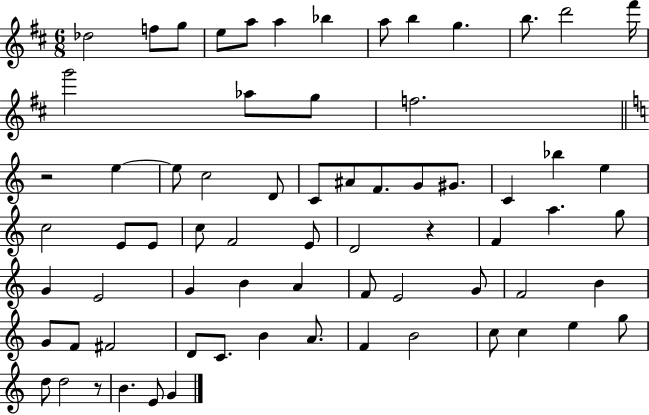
{
  \clef treble
  \numericTimeSignature
  \time 6/8
  \key d \major
  des''2 f''8 g''8 | e''8 a''8 a''4 bes''4 | a''8 b''4 g''4. | b''8. d'''2 fis'''16 | \break g'''2 aes''8 g''8 | f''2. | \bar "||" \break \key c \major r2 e''4~ | e''8 c''2 d'8 | c'8 ais'8 f'8. g'8 gis'8. | c'4 bes''4 e''4 | \break c''2 e'8 e'8 | c''8 f'2 e'8 | d'2 r4 | f'4 a''4. g''8 | \break g'4 e'2 | g'4 b'4 a'4 | f'8 e'2 g'8 | f'2 b'4 | \break g'8 f'8 fis'2 | d'8 c'8. b'4 a'8. | f'4 b'2 | c''8 c''4 e''4 g''8 | \break d''8 d''2 r8 | b'4. e'8 g'4 | \bar "|."
}